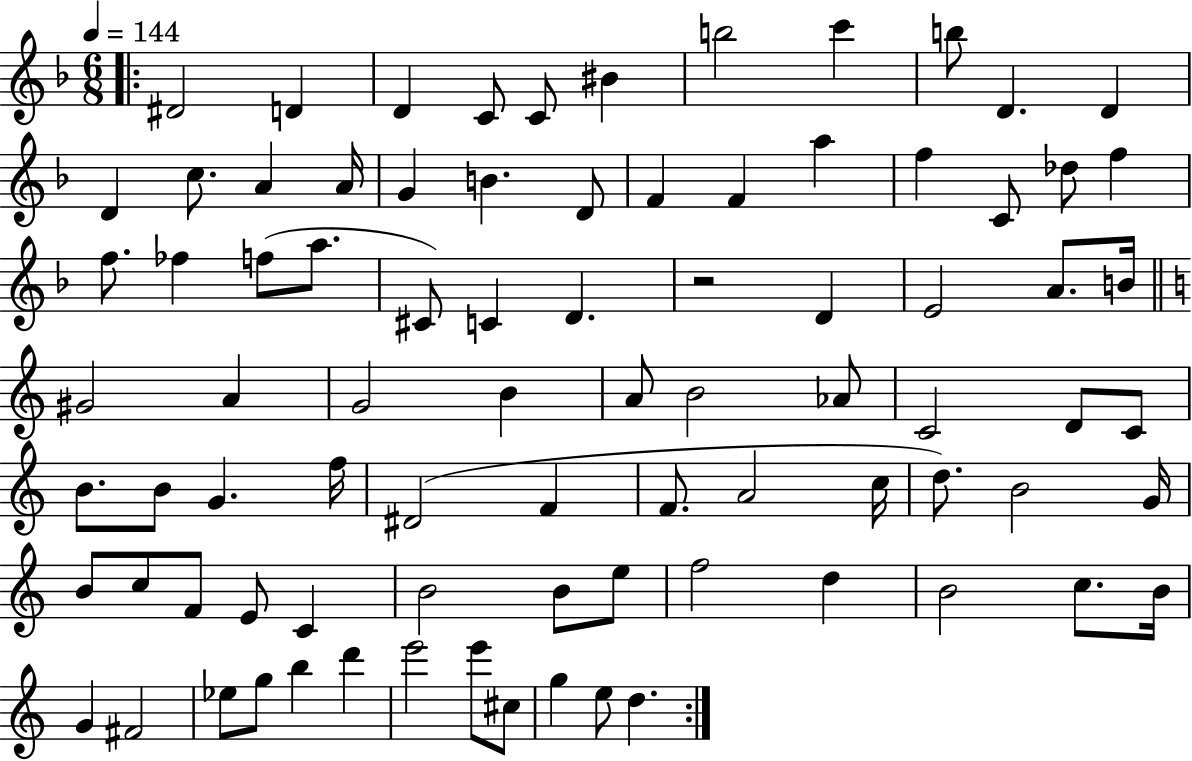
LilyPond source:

{
  \clef treble
  \numericTimeSignature
  \time 6/8
  \key f \major
  \tempo 4 = 144
  \repeat volta 2 { \bar ".|:" dis'2 d'4 | d'4 c'8 c'8 bis'4 | b''2 c'''4 | b''8 d'4. d'4 | \break d'4 c''8. a'4 a'16 | g'4 b'4. d'8 | f'4 f'4 a''4 | f''4 c'8 des''8 f''4 | \break f''8. fes''4 f''8( a''8. | cis'8) c'4 d'4. | r2 d'4 | e'2 a'8. b'16 | \break \bar "||" \break \key c \major gis'2 a'4 | g'2 b'4 | a'8 b'2 aes'8 | c'2 d'8 c'8 | \break b'8. b'8 g'4. f''16 | dis'2( f'4 | f'8. a'2 c''16 | d''8.) b'2 g'16 | \break b'8 c''8 f'8 e'8 c'4 | b'2 b'8 e''8 | f''2 d''4 | b'2 c''8. b'16 | \break g'4 fis'2 | ees''8 g''8 b''4 d'''4 | e'''2 e'''8 cis''8 | g''4 e''8 d''4. | \break }
}